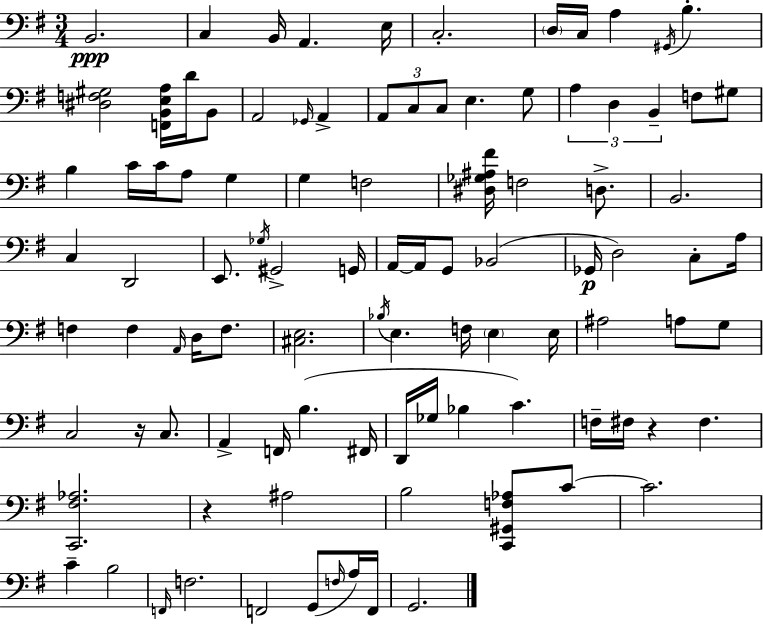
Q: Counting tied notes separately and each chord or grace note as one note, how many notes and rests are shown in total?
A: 99